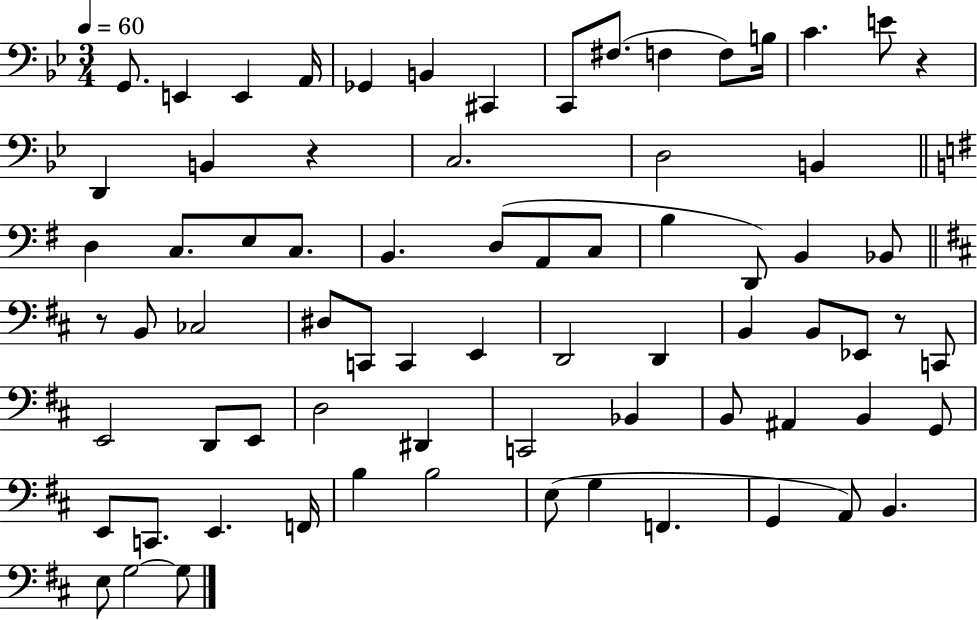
G2/e. E2/q E2/q A2/s Gb2/q B2/q C#2/q C2/e F#3/e. F3/q F3/e B3/s C4/q. E4/e R/q D2/q B2/q R/q C3/h. D3/h B2/q D3/q C3/e. E3/e C3/e. B2/q. D3/e A2/e C3/e B3/q D2/e B2/q Bb2/e R/e B2/e Cb3/h D#3/e C2/e C2/q E2/q D2/h D2/q B2/q B2/e Eb2/e R/e C2/e E2/h D2/e E2/e D3/h D#2/q C2/h Bb2/q B2/e A#2/q B2/q G2/e E2/e C2/e. E2/q. F2/s B3/q B3/h E3/e G3/q F2/q. G2/q A2/e B2/q. E3/e G3/h G3/e